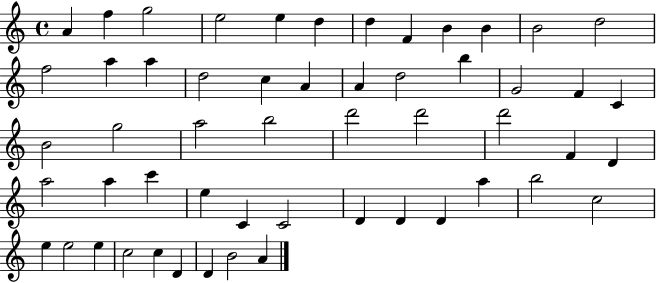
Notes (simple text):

A4/q F5/q G5/h E5/h E5/q D5/q D5/q F4/q B4/q B4/q B4/h D5/h F5/h A5/q A5/q D5/h C5/q A4/q A4/q D5/h B5/q G4/h F4/q C4/q B4/h G5/h A5/h B5/h D6/h D6/h D6/h F4/q D4/q A5/h A5/q C6/q E5/q C4/q C4/h D4/q D4/q D4/q A5/q B5/h C5/h E5/q E5/h E5/q C5/h C5/q D4/q D4/q B4/h A4/q